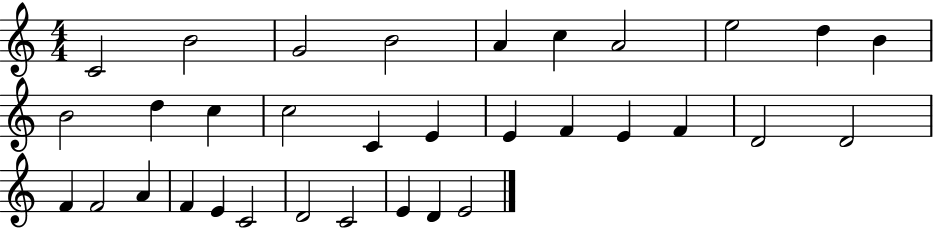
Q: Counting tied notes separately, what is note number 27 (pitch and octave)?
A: E4